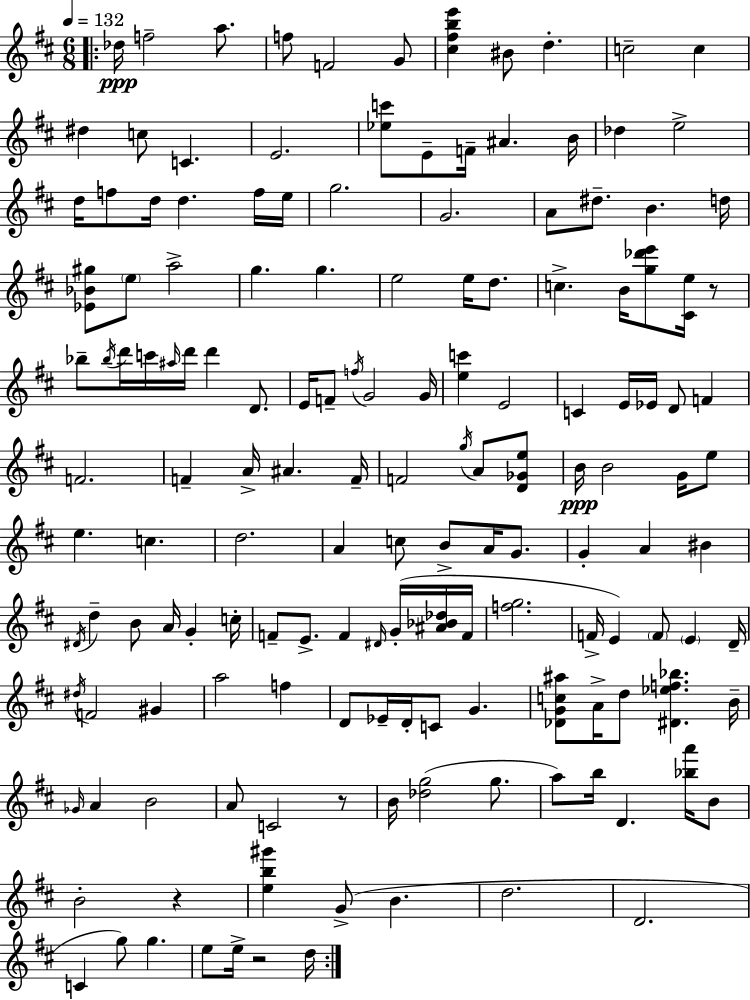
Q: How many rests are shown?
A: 4